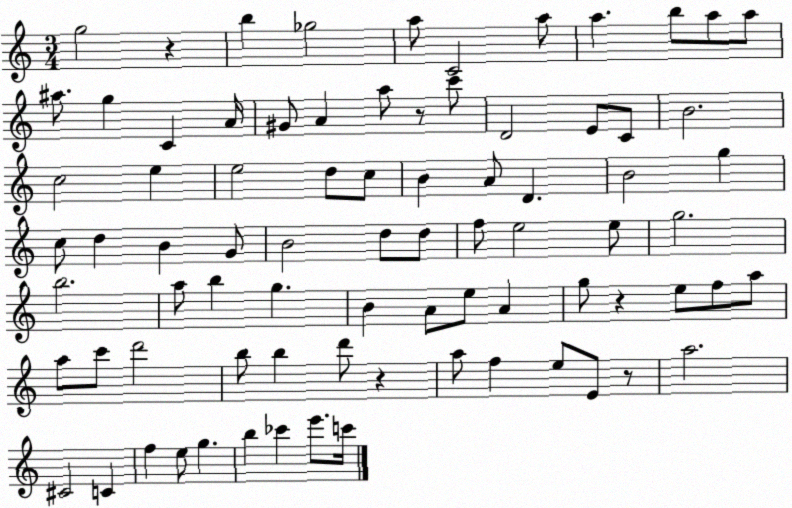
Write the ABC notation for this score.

X:1
T:
M:3/4
L:1/8
K:C
g4 z2 | b2 _g4 | a C4 a | a3 b a a |
^a3/2 g2 C2 =A/2 | ^G A2 a z c' | D4 E C | B6 |
c4 e2 | e4 d c | B2 A D3 | B4 g2 |
c d2 B2 G | B4 d d | f e4 e | g6 |
b6 | a b2 g3 | B2 A e A2 | g z2 e f a |
a c' d'4 | b b2 d' z2 | a f2 e E z | a6 |
^C4 =C2 | f2 e g3 | b2 _c'2 e'3/2 =c'/2 |]